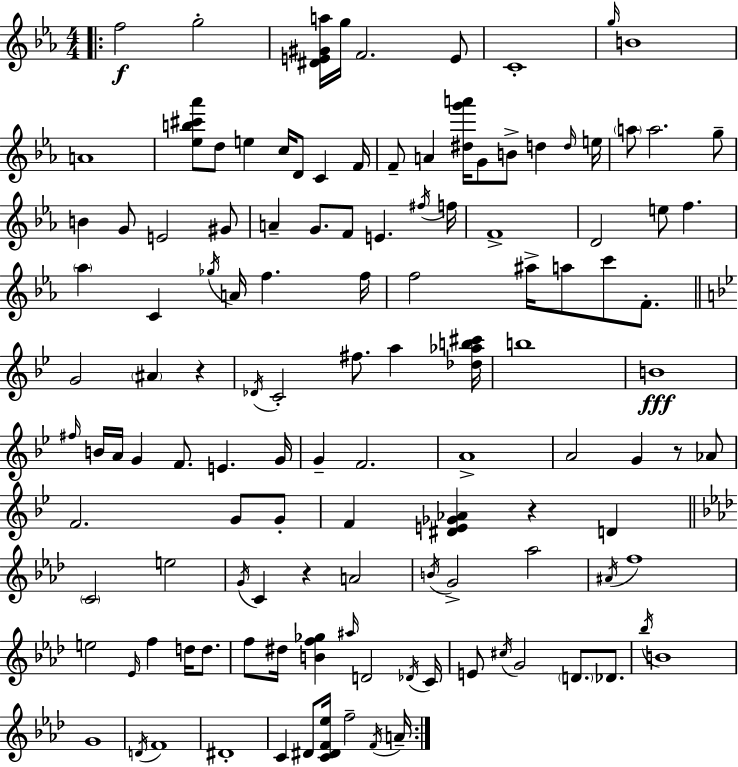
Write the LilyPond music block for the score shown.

{
  \clef treble
  \numericTimeSignature
  \time 4/4
  \key ees \major
  \repeat volta 2 { \bar ".|:" f''2\f g''2-. | <dis' e' gis' a''>16 g''16 f'2. e'8 | c'1-. | \grace { g''16 } b'1 | \break a'1 | <ees'' b'' cis''' aes'''>8 d''8 e''4 c''16 d'8 c'4 f'16 | f'8-- a'4 <dis'' g''' a'''>16 g'8 b'8-> d''4 \grace { d''16 } e''16 | \parenthesize a''8 a''2. g''8-- | \break b'4 g'8 e'2 gis'8 | a'4-- g'8. f'8 e'4. \acciaccatura { fis''16 } f''16 | f'1-> | d'2 e''8 f''4. | \break \parenthesize aes''4 c'4 \acciaccatura { ges''16 } a'16 f''4. f''16 | f''2 ais''16-> a''8 c'''8 f'8.-. | \bar "||" \break \key bes \major g'2 \parenthesize ais'4 r4 | \acciaccatura { des'16 } c'2-. fis''8. a''4 <des'' aes'' b'' cis'''>16 | b''1 | b'1\fff | \break \grace { fis''16 } b'16 a'16 g'4 f'8. e'4. g'16 | g'4-- f'2. | a'1-> | a'2 g'4 r8 aes'8 | \break f'2. g'8 g'8-. | f'4 <dis' e' ges' aes'>4 r4 d'4 | \bar "||" \break \key aes \major \parenthesize c'2 e''2 | \acciaccatura { g'16 } c'4 r4 a'2 | \acciaccatura { b'16 } g'2-> aes''2 | \acciaccatura { ais'16 } f''1 | \break e''2 \grace { ees'16 } f''4 d''16 d''8. | f''8 dis''16 <b' f'' ges''>4 \grace { ais''16 } d'2 \acciaccatura { des'16 } c'16 | e'8 \acciaccatura { cis''16 } g'2 \parenthesize d'8. des'8. | \acciaccatura { bes''16 } b'1 | \break g'1 | \acciaccatura { d'16 } f'1 | dis'1-. | c'4 dis'8 <c' dis' f' ees''>16 f''2-- \acciaccatura { f'16 } a'16-- | \break }
}